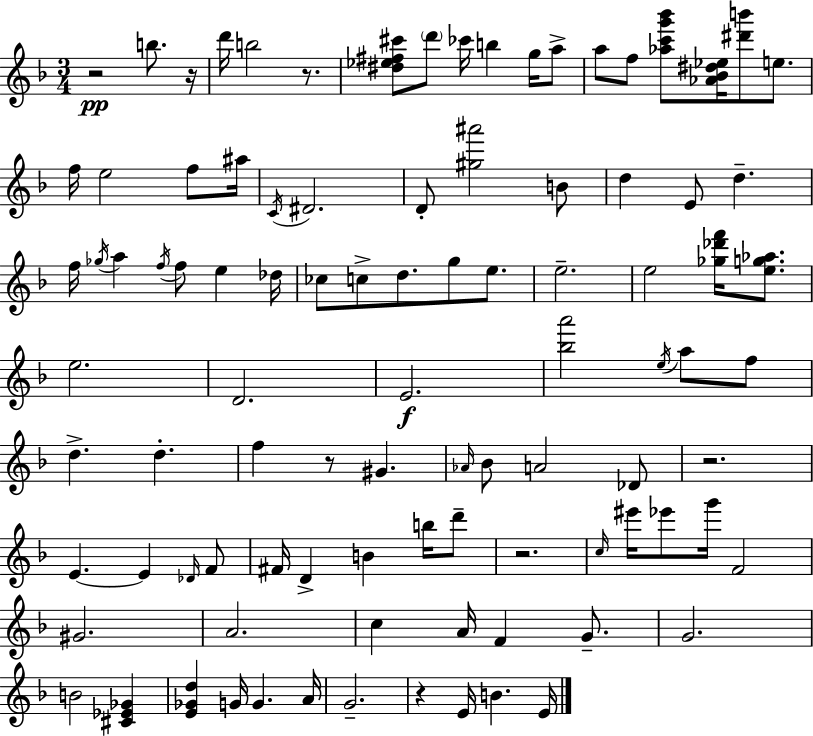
R/h B5/e. R/s D6/s B5/h R/e. [D#5,Eb5,F#5,C#6]/e D6/e Cb6/s B5/q G5/s A5/e A5/e F5/e [Ab5,C6,G6,Bb6]/e [Ab4,Bb4,D#5,Eb5]/s [D#6,B6]/e E5/e. F5/s E5/h F5/e A#5/s {C4/s} D#4/h. D4/e [G#5,A#6]/h B4/e D5/q E4/e D5/q. F5/s {Gb5/s} A5/q {F5/s} F5/e E5/q Db5/s Cb5/e C5/e D5/e. G5/e E5/e. E5/h. E5/h [Gb5,Db6,F6]/s [E5,G5,Ab5]/e. E5/h. D4/h. E4/h. [Bb5,A6]/h {E5/s} A5/e F5/e D5/q. D5/q. F5/q R/e G#4/q. {Ab4/s} Bb4/e A4/h Db4/e R/h. E4/q. E4/q {Db4/s} F4/e F#4/s D4/q B4/q B5/s D6/e R/h. {C5/s} E#6/s Eb6/e G6/s F4/h G#4/h. A4/h. C5/q A4/s F4/q G4/e. G4/h. B4/h [C#4,Eb4,Gb4]/q [E4,Gb4,D5]/q G4/s G4/q. A4/s G4/h. R/q E4/s B4/q. E4/s